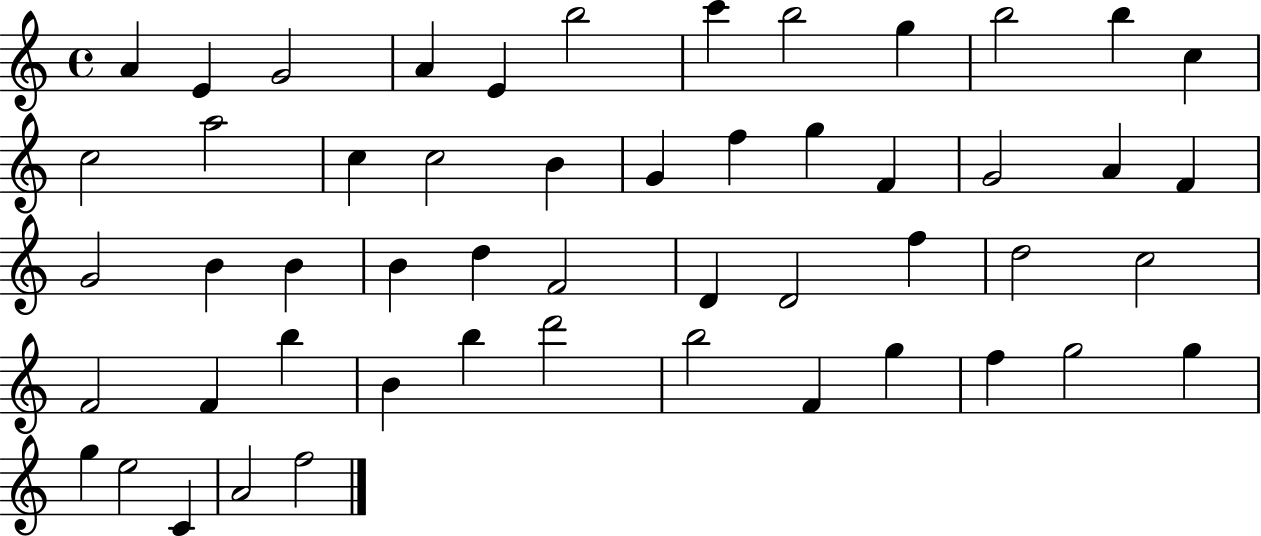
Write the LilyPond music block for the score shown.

{
  \clef treble
  \time 4/4
  \defaultTimeSignature
  \key c \major
  a'4 e'4 g'2 | a'4 e'4 b''2 | c'''4 b''2 g''4 | b''2 b''4 c''4 | \break c''2 a''2 | c''4 c''2 b'4 | g'4 f''4 g''4 f'4 | g'2 a'4 f'4 | \break g'2 b'4 b'4 | b'4 d''4 f'2 | d'4 d'2 f''4 | d''2 c''2 | \break f'2 f'4 b''4 | b'4 b''4 d'''2 | b''2 f'4 g''4 | f''4 g''2 g''4 | \break g''4 e''2 c'4 | a'2 f''2 | \bar "|."
}